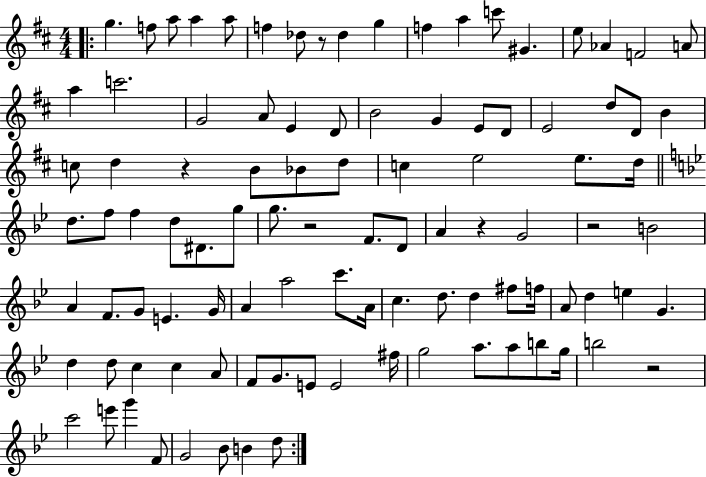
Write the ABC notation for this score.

X:1
T:
M:4/4
L:1/8
K:D
|: g3 =f a a2 a | =f2 _d z _d2 g2 | =f2 a2 =c' ^G3 | e _A2 =F4 =A |
a2 =c'6 | G4 A E2 D | B4 G2 E D | E4 d D B2 |
=c d2 z2 B _B d | =c2 e4 e3/2 d/2 ||
K:Bb
d3/2 f f2 d ^D3/2 g | g3/2 z4 F3/2 D | A2 z2 G4 | z4 =B4 |
A2 F3/2 G =E3 G/2 | A2 a4 c'3/2 A/2 | c3 d3/2 d2 ^f =f/2 | A d2 =e2 G3 |
d2 d c2 c2 A | F G3/2 =E =E4 ^f/2 | g4 a3/2 a =b g/2 | =b4 z4 |
c'4 =e' g'2 F | G4 B =B2 d :|